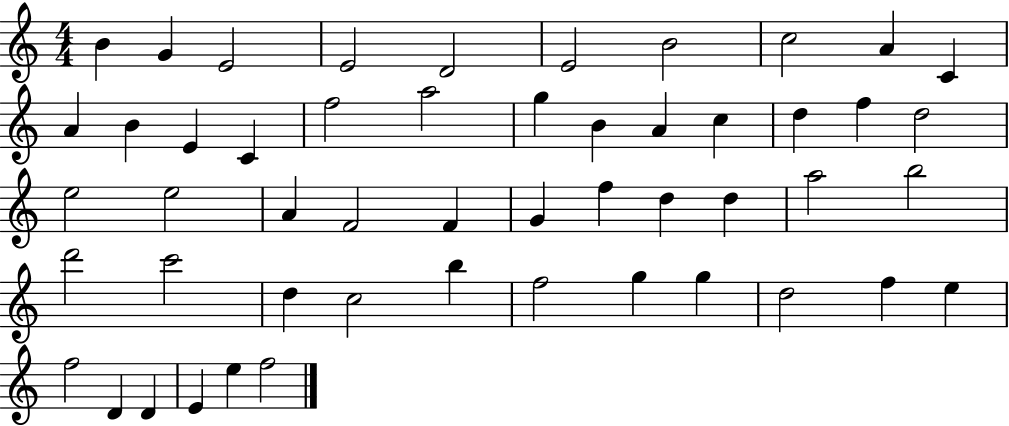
X:1
T:
M:4/4
L:1/8
K:C
B2 G2 E4 | E4 D4 | E4 B4 | c4 A2 C2 |
A2 B2 E2 C2 | f4 a4 | g2 B2 A2 c2 | d2 f2 d4 |
e4 e4 | A2 F4 F2 | G2 f2 d2 d2 | a4 b4 |
d'4 c'4 | d2 c4 b2 | f4 g2 g2 | d4 f2 e2 |
f4 D2 D2 | E2 e2 f4 |]